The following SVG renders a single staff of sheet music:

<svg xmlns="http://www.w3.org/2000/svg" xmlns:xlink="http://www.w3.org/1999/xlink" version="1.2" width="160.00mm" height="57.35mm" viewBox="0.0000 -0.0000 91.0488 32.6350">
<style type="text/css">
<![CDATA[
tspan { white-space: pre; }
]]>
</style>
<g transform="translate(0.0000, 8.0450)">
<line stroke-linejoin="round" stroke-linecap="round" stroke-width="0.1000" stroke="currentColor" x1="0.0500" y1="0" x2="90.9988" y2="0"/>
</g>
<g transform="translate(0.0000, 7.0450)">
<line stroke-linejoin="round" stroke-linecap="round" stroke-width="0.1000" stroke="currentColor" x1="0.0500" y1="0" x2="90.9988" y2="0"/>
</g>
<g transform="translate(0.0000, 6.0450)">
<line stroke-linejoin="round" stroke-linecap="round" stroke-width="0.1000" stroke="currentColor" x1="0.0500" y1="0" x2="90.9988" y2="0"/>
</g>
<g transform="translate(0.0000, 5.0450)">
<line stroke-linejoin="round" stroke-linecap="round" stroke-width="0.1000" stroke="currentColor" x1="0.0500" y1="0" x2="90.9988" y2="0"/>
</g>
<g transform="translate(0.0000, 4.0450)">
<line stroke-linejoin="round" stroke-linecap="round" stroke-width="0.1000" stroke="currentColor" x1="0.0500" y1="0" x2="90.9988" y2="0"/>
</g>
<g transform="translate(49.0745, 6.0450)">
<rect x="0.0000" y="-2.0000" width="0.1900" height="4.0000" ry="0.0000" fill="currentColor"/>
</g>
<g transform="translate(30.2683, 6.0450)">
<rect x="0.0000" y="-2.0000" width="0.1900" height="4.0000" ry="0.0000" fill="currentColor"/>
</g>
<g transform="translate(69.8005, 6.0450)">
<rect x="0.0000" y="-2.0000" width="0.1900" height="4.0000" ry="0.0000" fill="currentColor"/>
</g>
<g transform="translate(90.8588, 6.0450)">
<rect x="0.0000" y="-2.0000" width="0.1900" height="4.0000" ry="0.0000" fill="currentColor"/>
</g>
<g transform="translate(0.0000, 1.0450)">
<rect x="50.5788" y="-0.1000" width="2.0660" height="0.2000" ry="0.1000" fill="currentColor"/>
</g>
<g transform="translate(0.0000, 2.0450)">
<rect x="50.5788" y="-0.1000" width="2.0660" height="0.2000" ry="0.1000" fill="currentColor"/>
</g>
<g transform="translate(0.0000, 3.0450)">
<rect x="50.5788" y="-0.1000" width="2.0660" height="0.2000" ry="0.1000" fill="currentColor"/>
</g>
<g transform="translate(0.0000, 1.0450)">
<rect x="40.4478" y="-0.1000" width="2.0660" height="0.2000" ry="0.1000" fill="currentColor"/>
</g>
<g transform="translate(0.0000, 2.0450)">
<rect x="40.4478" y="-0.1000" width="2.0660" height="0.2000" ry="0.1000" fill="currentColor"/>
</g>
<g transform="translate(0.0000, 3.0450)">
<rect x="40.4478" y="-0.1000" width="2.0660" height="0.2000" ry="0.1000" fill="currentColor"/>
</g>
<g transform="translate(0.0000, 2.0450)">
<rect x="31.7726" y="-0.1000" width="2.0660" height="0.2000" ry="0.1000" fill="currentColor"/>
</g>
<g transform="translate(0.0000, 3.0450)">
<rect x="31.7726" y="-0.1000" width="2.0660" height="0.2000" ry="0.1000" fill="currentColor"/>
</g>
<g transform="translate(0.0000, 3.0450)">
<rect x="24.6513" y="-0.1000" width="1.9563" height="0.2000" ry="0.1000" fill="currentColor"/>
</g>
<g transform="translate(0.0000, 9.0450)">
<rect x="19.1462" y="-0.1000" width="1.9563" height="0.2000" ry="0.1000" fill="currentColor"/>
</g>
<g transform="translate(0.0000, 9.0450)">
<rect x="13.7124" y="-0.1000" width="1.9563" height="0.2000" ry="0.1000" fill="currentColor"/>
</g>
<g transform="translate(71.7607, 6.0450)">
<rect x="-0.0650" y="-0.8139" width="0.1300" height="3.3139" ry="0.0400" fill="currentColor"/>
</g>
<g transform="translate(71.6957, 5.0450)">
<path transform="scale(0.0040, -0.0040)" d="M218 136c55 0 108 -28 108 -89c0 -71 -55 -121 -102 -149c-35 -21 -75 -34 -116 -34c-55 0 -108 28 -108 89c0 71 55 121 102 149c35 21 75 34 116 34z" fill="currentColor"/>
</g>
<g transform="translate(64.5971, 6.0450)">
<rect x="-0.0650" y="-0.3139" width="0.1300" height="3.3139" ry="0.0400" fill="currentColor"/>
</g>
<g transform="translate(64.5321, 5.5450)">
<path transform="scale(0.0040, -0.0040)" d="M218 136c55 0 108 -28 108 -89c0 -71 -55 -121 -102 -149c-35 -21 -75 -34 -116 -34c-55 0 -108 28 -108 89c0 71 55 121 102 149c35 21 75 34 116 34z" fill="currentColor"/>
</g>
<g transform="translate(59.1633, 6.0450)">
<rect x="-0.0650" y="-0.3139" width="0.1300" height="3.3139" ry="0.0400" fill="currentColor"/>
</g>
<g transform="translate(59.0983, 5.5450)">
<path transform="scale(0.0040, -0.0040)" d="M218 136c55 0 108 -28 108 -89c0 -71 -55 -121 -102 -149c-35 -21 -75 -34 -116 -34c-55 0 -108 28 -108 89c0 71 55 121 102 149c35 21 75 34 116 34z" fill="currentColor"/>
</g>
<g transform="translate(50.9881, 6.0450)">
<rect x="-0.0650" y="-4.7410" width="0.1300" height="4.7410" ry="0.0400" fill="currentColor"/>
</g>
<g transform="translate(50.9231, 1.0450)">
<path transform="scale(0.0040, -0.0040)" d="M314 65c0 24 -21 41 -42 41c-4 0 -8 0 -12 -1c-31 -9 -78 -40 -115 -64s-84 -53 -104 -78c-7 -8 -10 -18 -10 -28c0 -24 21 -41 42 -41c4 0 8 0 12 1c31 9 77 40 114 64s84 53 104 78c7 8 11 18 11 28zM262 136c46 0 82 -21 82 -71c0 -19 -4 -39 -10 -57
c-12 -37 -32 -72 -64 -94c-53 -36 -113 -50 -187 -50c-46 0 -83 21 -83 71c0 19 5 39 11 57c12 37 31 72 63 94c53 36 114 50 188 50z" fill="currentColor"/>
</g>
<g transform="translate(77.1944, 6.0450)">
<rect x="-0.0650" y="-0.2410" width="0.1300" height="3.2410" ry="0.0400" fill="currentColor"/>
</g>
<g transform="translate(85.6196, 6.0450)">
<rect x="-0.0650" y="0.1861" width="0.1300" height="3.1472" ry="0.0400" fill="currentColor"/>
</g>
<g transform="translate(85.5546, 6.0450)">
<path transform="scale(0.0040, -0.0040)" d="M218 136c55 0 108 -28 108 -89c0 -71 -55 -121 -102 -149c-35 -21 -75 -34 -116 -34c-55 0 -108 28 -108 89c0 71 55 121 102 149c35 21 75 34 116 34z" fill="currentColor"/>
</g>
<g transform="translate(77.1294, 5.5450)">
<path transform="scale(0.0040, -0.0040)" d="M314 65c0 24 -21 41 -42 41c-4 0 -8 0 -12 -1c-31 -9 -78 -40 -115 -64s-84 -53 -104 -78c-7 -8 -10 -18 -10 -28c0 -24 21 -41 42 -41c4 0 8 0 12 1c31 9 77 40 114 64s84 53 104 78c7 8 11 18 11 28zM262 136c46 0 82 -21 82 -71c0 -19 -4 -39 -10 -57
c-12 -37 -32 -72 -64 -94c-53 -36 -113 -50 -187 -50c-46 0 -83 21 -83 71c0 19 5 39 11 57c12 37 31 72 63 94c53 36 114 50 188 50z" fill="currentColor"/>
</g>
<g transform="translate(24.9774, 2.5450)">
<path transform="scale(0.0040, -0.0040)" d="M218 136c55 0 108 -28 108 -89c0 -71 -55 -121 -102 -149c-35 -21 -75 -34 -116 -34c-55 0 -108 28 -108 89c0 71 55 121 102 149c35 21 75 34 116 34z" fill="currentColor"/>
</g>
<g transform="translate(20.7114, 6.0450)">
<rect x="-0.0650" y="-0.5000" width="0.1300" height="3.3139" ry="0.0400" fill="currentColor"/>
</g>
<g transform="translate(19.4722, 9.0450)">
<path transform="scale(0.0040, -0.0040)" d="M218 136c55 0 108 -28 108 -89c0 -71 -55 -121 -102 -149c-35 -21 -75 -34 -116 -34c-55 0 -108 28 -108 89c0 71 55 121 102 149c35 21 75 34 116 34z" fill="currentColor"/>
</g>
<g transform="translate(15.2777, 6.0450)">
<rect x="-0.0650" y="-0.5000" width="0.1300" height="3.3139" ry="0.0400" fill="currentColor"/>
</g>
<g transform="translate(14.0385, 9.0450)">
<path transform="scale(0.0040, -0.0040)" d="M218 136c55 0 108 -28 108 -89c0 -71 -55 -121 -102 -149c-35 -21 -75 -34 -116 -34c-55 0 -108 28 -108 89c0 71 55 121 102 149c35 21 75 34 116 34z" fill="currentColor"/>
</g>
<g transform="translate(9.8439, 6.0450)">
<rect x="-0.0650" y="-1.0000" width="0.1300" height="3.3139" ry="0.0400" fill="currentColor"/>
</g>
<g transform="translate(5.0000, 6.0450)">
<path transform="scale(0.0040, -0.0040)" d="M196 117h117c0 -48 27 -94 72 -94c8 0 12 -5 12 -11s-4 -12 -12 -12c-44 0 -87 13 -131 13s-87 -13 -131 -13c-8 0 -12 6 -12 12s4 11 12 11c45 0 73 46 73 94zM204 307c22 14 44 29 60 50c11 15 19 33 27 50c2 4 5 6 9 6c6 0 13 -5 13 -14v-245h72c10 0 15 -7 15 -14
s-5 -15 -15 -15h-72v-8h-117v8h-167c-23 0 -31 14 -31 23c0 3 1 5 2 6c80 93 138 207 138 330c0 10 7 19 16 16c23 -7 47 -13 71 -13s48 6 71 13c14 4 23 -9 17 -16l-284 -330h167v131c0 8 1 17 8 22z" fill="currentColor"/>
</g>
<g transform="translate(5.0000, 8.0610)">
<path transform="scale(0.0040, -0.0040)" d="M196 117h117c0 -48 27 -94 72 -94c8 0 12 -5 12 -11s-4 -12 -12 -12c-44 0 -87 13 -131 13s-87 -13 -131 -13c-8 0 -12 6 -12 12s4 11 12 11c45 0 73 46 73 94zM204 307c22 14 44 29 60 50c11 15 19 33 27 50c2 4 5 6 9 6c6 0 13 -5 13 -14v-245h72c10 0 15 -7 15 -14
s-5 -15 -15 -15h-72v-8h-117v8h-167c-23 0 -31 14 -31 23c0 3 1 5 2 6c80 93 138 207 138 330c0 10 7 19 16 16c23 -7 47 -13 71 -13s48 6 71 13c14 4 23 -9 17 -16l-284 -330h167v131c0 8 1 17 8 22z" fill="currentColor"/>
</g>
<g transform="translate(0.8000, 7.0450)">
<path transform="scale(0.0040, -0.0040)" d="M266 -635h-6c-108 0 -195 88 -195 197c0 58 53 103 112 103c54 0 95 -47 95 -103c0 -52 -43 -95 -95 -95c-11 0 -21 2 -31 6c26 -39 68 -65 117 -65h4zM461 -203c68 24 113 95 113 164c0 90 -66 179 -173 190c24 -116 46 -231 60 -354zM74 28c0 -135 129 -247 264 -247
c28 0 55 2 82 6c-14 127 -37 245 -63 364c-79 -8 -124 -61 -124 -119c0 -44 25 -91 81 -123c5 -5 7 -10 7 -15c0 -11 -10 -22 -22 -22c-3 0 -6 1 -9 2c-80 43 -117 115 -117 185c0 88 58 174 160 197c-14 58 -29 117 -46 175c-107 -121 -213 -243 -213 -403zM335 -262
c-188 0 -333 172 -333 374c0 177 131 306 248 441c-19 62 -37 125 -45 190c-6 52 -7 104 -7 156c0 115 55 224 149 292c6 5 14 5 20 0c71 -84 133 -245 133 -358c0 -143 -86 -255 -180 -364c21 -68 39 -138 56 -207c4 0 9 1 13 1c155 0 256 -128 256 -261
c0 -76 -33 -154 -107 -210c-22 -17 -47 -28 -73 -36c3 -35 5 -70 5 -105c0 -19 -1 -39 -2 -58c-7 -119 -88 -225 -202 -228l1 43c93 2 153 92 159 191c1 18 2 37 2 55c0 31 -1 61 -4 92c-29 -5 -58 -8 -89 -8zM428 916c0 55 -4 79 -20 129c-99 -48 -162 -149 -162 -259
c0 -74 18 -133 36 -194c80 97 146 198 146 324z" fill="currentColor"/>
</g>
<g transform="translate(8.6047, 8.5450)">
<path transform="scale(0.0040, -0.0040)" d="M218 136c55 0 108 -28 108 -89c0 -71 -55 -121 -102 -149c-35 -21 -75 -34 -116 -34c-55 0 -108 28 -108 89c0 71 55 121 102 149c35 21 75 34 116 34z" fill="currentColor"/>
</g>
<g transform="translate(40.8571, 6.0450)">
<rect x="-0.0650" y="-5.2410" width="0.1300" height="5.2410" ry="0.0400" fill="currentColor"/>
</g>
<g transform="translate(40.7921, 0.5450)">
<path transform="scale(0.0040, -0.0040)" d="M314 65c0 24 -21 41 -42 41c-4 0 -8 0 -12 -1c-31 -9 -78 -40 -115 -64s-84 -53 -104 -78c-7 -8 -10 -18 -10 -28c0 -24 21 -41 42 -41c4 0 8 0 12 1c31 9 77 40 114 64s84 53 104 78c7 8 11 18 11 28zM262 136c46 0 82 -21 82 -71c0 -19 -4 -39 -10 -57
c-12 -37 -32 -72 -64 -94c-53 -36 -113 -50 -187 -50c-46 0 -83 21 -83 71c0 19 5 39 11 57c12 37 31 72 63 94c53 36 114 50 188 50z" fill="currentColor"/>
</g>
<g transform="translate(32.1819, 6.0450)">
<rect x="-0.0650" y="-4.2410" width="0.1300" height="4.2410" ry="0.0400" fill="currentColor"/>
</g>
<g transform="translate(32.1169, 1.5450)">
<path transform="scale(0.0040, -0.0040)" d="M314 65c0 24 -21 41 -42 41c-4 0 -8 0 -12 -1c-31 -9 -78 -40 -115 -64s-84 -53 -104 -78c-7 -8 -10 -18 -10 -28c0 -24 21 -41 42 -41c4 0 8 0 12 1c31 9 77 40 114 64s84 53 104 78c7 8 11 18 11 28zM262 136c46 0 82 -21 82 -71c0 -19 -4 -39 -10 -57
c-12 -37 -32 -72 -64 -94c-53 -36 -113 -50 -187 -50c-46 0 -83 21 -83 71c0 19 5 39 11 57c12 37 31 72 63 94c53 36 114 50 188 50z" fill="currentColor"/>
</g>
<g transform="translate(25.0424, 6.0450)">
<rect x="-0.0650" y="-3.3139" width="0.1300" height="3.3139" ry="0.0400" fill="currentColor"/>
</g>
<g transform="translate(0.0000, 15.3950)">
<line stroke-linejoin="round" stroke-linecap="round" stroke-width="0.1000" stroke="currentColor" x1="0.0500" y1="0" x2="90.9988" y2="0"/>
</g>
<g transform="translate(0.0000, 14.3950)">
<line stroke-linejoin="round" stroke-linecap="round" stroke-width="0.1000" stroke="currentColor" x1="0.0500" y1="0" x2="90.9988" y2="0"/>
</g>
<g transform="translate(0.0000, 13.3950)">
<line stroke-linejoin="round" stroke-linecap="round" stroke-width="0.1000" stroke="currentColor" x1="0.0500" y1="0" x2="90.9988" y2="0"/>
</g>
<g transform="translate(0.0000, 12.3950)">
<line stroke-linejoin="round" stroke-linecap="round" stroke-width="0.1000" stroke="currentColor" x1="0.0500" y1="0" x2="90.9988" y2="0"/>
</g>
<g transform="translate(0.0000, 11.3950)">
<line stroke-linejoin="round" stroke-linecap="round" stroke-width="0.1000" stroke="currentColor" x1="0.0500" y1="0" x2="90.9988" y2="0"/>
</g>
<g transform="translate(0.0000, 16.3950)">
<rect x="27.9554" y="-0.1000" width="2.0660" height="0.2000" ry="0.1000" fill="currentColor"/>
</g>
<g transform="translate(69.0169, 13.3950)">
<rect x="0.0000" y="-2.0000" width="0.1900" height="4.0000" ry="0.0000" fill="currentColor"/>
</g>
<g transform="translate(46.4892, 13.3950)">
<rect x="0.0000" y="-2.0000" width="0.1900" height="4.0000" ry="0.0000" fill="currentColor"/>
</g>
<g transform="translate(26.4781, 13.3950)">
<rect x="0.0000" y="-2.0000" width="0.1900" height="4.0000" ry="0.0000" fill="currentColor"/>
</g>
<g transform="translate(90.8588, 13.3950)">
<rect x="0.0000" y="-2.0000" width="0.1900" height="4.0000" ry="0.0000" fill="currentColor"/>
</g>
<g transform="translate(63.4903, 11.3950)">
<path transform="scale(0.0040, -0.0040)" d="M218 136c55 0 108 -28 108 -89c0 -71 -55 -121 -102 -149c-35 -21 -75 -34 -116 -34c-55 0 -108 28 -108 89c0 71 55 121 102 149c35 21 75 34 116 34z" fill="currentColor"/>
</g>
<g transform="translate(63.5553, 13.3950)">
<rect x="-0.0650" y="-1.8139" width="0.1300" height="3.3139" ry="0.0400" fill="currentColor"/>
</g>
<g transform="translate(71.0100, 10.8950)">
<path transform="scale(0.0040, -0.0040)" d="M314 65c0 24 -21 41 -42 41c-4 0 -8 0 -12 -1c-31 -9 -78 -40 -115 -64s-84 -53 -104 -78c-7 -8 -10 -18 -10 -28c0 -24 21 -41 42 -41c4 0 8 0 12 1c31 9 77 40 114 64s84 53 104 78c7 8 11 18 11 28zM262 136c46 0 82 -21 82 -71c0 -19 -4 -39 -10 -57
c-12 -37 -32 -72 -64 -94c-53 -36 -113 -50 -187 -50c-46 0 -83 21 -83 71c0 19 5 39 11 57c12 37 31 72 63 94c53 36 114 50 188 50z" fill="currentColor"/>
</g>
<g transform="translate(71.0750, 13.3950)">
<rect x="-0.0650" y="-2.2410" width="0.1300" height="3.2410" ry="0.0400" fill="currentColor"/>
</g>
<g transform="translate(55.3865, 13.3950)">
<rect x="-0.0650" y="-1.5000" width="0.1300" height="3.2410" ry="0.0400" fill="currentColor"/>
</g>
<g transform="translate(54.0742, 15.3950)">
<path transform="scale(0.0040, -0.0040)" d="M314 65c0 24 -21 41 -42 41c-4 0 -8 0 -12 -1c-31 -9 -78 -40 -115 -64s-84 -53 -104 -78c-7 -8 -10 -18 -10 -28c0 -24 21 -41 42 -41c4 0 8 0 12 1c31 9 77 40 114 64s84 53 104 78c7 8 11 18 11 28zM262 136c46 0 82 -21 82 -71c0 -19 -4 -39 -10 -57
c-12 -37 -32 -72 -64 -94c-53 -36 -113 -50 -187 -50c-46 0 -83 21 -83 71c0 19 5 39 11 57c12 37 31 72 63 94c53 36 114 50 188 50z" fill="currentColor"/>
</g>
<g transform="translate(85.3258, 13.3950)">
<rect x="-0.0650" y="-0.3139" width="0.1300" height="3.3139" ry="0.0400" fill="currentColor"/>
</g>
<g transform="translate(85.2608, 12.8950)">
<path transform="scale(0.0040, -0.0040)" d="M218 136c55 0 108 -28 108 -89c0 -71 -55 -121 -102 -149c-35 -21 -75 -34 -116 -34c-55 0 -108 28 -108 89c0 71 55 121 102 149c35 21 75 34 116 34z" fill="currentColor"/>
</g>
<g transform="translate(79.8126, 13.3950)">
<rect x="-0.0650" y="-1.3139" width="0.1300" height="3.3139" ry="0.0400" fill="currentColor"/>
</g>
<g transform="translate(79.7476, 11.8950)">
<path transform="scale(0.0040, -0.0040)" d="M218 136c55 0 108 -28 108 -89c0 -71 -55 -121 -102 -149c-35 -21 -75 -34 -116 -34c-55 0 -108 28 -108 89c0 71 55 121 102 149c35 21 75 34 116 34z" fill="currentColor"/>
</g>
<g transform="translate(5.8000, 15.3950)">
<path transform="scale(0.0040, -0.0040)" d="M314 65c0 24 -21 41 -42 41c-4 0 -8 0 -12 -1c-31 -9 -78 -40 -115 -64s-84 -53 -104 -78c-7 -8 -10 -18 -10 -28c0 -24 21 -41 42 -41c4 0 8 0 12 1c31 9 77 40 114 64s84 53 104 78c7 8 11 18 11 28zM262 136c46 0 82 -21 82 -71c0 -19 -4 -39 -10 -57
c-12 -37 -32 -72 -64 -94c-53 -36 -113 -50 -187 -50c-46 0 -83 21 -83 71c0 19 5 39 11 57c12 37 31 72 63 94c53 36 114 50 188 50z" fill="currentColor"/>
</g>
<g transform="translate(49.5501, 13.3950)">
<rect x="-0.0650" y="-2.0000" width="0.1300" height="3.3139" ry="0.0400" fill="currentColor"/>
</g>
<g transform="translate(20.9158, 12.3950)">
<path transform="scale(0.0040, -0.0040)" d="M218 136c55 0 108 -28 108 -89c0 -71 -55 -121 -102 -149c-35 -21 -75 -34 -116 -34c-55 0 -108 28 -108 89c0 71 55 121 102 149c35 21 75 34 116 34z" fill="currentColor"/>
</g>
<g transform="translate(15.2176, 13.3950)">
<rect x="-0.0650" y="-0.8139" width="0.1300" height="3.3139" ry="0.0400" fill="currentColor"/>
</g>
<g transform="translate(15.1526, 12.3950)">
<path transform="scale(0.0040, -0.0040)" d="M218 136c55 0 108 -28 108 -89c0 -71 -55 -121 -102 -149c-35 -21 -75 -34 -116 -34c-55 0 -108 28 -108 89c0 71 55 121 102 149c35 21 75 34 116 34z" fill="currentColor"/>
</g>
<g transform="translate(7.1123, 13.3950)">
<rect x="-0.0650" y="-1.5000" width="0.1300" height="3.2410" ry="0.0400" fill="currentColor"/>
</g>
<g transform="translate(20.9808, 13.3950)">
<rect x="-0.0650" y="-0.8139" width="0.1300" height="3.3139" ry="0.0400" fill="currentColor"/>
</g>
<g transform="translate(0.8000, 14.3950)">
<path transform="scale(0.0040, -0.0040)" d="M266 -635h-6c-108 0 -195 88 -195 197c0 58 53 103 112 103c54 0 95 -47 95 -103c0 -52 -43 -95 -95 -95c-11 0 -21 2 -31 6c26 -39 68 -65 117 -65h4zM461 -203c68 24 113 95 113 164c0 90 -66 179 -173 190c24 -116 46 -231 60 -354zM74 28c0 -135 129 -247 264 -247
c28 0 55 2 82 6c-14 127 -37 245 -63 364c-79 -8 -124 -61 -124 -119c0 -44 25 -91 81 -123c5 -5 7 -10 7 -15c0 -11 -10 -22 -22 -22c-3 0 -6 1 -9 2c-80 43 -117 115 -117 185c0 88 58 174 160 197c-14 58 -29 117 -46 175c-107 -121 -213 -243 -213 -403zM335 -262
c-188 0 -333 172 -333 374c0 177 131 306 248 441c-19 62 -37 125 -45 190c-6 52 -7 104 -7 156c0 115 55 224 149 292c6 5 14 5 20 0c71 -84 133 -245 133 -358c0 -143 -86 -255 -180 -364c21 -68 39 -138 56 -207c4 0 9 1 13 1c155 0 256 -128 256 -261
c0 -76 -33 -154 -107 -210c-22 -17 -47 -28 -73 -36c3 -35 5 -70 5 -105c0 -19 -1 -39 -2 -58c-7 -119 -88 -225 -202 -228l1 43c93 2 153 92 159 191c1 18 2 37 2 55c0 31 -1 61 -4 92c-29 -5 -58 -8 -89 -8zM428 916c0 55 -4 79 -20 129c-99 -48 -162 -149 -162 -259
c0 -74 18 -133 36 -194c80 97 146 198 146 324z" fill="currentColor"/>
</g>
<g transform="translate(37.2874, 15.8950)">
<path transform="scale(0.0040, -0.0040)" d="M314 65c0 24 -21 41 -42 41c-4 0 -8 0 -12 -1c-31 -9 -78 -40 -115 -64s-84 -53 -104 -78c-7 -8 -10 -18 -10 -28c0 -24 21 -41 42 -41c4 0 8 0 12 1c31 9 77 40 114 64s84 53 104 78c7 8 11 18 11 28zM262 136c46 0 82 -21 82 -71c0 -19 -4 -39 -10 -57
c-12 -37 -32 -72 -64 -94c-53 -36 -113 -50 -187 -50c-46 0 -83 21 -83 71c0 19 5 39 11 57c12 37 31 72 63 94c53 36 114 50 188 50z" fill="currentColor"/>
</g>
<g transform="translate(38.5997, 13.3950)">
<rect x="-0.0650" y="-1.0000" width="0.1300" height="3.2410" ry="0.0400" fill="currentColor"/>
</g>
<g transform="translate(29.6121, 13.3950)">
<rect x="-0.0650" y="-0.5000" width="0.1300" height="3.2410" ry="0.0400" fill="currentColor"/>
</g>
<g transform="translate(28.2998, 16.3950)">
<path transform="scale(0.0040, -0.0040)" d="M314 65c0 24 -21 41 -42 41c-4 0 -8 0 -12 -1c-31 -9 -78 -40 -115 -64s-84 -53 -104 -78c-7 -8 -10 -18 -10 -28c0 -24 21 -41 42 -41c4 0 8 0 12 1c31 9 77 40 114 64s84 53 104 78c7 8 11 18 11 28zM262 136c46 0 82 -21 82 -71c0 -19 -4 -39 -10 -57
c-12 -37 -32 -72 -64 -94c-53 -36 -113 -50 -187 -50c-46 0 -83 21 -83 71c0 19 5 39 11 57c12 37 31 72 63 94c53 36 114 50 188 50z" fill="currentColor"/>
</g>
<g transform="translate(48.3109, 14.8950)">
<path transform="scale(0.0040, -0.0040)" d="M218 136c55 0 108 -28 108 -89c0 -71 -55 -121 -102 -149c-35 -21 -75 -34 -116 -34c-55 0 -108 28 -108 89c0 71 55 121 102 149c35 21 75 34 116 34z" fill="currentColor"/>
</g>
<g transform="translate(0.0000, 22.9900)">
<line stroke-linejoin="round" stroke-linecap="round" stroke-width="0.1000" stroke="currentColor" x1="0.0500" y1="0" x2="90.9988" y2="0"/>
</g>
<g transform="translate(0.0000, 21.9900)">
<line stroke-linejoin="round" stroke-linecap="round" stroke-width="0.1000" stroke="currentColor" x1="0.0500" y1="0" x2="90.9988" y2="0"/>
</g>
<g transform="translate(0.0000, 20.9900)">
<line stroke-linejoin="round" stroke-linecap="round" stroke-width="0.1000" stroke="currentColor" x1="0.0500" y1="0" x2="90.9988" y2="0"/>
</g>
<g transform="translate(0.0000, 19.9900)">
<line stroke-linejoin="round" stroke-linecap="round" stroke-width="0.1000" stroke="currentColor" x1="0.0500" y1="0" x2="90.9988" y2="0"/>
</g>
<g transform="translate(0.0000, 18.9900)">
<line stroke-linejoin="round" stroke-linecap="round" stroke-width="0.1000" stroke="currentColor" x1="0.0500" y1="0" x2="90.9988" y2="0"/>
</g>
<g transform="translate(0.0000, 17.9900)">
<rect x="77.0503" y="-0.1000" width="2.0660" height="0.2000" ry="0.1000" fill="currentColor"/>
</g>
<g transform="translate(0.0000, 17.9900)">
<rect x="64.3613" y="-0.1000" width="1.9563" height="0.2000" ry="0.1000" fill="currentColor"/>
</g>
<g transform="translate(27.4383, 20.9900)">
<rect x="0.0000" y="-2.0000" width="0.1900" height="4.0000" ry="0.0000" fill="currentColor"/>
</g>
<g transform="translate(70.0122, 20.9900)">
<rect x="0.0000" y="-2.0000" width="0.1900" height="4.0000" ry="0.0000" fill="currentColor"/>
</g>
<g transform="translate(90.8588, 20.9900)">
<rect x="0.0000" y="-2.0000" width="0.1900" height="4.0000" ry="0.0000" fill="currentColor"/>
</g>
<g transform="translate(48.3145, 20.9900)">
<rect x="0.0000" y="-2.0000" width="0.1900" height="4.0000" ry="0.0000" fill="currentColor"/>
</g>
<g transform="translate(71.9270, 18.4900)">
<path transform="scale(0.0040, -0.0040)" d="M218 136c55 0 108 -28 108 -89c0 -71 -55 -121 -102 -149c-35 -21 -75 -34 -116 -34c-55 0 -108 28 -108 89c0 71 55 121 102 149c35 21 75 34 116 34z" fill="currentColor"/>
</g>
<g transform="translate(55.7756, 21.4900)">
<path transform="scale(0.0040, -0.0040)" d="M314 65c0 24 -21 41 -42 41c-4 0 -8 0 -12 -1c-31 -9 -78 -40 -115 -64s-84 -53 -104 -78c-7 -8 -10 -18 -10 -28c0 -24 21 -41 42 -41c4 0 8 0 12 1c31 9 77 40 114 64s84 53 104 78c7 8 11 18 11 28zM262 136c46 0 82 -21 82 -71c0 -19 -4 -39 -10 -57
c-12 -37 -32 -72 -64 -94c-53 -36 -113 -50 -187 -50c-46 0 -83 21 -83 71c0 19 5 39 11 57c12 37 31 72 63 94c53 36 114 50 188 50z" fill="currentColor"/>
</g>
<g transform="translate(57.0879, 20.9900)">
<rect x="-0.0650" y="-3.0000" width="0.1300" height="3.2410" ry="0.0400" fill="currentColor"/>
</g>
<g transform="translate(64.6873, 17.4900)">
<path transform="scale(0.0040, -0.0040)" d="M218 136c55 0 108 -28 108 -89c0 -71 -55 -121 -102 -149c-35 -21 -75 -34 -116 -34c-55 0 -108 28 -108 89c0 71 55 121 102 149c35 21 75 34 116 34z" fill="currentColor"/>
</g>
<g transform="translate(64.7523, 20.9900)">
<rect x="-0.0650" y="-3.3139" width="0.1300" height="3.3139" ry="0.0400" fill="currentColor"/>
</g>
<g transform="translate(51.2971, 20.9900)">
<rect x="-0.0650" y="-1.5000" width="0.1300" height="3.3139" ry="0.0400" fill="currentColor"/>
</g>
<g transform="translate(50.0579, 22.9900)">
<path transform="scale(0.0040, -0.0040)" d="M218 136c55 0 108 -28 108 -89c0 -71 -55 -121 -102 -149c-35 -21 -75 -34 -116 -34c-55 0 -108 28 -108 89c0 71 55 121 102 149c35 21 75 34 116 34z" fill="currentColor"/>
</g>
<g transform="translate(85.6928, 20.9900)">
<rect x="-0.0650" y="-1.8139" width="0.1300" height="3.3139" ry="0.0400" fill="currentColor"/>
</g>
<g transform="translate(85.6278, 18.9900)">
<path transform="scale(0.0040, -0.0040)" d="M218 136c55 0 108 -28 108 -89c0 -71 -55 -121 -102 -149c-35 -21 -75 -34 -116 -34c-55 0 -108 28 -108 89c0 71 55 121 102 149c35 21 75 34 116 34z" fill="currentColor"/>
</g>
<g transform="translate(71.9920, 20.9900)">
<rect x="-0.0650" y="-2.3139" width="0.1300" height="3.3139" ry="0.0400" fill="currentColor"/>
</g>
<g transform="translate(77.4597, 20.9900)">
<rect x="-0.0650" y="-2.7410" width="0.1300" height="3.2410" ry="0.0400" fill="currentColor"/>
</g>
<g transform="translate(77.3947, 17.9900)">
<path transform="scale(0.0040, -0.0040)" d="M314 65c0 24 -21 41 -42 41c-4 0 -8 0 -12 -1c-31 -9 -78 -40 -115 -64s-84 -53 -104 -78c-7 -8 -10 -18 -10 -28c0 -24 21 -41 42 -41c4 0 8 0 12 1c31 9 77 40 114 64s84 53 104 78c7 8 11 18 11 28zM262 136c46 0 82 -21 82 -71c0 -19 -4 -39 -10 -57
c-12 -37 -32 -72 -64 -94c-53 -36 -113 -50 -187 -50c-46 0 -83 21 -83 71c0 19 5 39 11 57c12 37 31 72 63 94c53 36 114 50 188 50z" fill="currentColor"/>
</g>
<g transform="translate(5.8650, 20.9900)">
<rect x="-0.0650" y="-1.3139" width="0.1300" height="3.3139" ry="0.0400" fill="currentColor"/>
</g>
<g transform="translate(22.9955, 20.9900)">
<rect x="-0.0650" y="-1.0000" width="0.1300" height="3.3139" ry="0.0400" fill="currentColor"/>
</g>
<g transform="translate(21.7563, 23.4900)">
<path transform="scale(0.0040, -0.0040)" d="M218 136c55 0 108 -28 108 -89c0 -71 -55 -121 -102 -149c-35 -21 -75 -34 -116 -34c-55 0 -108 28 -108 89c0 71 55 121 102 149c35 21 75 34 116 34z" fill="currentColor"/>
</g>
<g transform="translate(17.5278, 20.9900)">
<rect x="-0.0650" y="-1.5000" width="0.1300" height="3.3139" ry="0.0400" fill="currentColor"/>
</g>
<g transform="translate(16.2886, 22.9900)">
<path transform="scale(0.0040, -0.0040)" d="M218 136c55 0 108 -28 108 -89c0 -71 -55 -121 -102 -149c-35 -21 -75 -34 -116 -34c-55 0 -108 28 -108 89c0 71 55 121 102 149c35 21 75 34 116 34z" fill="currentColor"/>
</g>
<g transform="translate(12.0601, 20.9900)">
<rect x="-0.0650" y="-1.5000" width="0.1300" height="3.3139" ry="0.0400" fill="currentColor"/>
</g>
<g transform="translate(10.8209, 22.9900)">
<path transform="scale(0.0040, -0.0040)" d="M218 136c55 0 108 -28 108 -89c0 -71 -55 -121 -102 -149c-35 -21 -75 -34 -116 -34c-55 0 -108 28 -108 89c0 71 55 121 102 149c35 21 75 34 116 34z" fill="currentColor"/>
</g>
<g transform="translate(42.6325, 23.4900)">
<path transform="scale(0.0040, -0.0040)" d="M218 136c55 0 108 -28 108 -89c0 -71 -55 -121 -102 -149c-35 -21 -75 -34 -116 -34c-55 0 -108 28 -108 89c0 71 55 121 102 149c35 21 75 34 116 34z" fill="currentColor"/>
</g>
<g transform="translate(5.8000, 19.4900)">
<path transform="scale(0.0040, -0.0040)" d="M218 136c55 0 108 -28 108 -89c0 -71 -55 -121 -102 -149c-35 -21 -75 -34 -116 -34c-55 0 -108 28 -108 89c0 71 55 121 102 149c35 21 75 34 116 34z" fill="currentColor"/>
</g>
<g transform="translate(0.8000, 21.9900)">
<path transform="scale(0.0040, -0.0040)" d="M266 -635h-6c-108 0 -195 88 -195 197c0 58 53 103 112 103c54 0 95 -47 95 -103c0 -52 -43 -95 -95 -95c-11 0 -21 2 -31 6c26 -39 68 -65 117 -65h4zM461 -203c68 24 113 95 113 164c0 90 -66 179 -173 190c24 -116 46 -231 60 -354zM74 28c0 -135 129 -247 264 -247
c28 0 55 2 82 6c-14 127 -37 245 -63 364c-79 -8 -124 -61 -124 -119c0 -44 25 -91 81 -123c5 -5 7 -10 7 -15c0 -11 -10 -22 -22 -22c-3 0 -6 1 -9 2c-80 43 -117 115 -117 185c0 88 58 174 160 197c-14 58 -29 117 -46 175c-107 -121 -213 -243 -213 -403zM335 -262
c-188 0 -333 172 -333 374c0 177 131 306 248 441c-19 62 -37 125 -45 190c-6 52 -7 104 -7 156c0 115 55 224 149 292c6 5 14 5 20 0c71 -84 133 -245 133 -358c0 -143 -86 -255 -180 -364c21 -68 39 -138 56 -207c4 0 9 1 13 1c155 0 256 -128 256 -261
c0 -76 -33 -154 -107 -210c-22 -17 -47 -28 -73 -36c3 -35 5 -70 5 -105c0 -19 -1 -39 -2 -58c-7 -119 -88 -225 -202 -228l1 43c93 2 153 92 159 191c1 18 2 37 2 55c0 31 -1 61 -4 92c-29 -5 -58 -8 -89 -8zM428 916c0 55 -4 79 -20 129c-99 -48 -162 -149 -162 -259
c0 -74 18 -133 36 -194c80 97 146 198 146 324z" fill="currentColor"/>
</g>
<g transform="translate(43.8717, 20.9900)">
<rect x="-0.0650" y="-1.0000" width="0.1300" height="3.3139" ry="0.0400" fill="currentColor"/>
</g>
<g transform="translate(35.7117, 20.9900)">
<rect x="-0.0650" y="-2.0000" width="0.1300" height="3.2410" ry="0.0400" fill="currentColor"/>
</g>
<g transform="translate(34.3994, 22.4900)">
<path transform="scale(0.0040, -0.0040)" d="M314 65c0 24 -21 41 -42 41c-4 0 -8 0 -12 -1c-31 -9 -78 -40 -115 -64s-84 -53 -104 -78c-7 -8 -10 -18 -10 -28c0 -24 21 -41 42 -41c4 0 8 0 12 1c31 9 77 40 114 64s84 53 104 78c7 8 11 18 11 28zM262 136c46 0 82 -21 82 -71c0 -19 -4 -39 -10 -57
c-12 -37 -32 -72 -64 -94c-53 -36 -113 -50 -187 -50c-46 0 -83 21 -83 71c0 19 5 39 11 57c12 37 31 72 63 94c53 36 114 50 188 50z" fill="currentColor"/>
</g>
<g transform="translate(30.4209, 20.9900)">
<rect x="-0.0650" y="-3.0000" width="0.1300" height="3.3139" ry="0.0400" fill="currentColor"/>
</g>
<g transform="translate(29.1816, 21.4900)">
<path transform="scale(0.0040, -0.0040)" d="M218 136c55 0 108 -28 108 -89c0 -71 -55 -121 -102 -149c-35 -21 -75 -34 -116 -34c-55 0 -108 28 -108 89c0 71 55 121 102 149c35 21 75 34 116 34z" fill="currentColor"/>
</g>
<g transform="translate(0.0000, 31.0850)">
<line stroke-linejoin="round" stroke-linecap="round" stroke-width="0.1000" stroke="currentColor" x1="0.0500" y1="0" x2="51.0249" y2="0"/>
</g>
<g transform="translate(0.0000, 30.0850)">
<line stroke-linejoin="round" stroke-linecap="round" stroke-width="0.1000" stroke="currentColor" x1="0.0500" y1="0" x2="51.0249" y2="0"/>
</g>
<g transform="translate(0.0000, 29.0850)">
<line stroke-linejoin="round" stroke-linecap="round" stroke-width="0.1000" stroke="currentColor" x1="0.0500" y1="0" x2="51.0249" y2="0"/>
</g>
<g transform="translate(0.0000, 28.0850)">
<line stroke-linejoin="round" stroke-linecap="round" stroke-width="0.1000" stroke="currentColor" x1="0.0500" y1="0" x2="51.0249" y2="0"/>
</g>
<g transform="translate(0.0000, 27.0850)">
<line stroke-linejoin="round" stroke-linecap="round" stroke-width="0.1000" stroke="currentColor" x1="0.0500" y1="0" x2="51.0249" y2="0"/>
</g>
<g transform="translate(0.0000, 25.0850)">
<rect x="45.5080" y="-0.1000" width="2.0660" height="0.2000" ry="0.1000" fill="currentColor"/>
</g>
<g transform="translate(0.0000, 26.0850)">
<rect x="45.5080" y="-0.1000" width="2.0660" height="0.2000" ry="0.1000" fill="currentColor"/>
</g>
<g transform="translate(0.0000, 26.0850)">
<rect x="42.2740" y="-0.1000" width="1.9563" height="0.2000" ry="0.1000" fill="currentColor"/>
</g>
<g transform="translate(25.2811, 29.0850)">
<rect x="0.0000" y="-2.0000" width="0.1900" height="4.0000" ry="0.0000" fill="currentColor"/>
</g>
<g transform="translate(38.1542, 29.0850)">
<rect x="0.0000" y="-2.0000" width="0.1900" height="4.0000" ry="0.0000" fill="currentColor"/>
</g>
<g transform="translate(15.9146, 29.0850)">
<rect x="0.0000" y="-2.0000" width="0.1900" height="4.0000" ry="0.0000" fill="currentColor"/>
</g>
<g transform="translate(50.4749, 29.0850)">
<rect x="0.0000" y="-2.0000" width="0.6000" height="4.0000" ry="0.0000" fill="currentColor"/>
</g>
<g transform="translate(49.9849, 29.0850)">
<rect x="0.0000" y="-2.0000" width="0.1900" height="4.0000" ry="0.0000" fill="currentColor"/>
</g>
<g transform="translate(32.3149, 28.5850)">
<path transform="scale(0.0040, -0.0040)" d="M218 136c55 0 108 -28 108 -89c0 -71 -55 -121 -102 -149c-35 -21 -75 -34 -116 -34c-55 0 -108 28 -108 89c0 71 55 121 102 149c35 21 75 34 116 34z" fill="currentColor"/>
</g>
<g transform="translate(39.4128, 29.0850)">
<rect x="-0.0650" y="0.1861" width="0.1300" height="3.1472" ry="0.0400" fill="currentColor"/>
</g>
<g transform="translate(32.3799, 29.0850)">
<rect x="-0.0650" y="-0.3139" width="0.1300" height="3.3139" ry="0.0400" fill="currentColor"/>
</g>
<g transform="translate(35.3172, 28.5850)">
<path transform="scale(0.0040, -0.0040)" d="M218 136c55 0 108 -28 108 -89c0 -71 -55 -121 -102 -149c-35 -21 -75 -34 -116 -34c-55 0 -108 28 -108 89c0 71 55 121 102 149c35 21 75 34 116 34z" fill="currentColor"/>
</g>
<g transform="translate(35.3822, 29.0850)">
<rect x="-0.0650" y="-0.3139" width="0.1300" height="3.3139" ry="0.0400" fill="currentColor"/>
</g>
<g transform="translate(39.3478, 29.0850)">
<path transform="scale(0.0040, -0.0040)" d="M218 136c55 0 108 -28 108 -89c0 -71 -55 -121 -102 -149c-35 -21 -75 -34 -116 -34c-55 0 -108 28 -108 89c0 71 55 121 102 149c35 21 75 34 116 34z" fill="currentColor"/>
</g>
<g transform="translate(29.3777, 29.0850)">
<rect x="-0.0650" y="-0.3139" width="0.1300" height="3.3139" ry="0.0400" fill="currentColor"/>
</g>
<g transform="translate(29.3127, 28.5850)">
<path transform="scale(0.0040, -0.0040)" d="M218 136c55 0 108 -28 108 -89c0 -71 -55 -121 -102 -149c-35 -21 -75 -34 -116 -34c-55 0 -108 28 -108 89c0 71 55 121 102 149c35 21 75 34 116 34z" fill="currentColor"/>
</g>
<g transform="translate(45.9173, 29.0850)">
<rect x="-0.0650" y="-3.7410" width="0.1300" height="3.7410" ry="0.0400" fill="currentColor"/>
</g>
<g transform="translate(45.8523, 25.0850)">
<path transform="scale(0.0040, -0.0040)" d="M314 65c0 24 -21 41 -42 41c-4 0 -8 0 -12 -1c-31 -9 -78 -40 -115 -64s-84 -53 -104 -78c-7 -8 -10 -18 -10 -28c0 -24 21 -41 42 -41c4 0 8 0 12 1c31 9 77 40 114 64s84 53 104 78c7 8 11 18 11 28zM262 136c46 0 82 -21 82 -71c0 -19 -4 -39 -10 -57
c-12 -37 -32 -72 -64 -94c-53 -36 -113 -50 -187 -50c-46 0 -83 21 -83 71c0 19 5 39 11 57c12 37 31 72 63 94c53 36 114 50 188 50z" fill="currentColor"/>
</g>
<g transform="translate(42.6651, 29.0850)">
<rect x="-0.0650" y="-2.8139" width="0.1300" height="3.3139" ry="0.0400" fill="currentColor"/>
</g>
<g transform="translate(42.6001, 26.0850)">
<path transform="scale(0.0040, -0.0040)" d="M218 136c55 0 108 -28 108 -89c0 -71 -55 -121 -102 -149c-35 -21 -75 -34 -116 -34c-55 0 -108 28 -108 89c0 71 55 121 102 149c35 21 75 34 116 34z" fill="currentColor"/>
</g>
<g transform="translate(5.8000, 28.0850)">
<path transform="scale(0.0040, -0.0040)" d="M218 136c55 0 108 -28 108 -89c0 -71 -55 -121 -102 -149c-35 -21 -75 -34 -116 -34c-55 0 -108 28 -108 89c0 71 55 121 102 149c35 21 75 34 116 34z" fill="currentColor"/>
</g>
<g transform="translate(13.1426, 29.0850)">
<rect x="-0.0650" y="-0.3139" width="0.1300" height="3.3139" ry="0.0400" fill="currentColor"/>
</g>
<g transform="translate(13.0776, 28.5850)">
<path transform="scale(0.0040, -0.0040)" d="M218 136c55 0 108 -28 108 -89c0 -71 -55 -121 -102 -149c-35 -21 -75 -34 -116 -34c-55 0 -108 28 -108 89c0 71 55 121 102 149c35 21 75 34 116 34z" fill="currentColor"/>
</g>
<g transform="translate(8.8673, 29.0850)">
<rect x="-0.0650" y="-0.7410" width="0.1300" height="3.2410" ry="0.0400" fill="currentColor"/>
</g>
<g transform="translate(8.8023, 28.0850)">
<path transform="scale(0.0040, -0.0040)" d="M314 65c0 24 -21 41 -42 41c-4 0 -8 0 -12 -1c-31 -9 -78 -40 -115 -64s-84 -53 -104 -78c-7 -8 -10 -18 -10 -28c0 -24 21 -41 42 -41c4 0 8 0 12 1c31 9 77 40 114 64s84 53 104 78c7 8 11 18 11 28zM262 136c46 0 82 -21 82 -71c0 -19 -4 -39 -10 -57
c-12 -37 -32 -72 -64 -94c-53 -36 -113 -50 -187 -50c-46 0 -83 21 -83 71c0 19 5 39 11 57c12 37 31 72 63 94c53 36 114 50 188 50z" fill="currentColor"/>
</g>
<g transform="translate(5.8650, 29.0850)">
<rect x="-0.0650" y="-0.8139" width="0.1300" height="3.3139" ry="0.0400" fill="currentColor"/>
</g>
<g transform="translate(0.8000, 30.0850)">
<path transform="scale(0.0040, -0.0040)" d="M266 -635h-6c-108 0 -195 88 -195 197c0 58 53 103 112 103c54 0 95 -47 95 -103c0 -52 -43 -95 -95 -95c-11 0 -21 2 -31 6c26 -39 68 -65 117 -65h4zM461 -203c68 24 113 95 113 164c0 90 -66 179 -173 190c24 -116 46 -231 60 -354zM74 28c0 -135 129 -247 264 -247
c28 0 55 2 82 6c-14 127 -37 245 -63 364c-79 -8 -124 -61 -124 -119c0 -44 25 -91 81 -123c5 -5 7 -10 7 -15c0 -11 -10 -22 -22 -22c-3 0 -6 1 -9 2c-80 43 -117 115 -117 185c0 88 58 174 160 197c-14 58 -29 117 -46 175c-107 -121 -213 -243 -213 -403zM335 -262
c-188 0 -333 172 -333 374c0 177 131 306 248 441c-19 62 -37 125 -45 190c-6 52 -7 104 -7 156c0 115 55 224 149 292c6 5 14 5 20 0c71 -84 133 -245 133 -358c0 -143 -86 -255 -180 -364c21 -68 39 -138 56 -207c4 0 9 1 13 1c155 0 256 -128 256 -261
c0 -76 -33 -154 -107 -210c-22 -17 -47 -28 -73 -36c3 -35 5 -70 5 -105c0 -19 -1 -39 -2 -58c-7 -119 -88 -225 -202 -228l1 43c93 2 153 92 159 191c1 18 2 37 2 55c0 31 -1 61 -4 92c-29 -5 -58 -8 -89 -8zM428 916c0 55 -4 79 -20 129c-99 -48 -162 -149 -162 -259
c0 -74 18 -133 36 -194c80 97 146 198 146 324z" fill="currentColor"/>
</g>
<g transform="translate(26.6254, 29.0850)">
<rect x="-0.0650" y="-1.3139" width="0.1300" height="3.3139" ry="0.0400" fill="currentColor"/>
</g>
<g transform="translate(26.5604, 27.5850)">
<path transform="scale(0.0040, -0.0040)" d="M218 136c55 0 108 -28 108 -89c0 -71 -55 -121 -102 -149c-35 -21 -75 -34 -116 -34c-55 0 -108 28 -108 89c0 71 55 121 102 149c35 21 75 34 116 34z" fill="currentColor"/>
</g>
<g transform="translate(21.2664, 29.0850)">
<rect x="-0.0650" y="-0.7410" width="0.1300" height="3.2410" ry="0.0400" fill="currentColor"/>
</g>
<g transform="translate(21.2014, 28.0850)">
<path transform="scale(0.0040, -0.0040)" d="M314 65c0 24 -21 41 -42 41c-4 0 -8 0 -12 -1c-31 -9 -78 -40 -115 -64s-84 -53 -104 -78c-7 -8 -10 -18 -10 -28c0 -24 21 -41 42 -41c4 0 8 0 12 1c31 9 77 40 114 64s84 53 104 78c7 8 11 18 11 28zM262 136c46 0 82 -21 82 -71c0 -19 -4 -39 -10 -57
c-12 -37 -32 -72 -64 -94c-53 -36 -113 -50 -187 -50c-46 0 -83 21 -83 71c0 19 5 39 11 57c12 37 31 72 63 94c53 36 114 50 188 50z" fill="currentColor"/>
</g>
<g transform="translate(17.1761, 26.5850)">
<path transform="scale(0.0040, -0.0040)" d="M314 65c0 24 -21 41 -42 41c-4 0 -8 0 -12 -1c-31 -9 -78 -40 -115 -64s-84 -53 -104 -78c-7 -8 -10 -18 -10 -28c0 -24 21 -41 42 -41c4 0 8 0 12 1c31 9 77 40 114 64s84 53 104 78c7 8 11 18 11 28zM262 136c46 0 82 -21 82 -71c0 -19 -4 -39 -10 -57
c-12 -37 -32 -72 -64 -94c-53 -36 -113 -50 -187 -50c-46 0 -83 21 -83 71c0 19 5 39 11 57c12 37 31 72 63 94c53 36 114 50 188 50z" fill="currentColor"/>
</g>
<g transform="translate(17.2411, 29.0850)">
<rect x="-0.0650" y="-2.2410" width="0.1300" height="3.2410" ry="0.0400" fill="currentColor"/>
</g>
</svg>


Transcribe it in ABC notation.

X:1
T:
M:4/4
L:1/8
K:C
D2 C2 C2 b2 | d'4 f'4 | e'4 c2 c2 | d2 c4 B2 |
E4 d2 d2 | C4 D4 | F2 E4 f2 | g4 e2 c2 |
e2 E2 E2 D2 | A2 F4 D2 | E2 A4 b2 | g2 a4 f2 |
d2 d4 c2 | g4 d4 | e2 c2 c2 c2 | B2 a2 c'4 |]